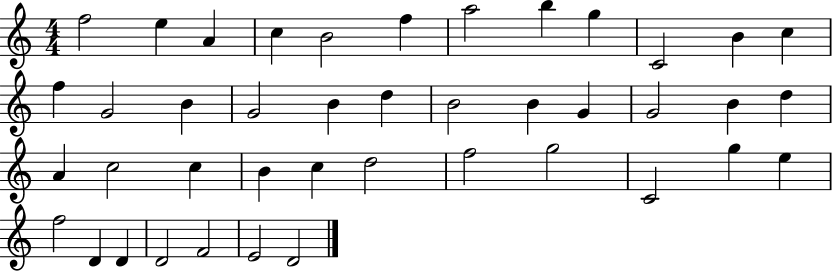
{
  \clef treble
  \numericTimeSignature
  \time 4/4
  \key c \major
  f''2 e''4 a'4 | c''4 b'2 f''4 | a''2 b''4 g''4 | c'2 b'4 c''4 | \break f''4 g'2 b'4 | g'2 b'4 d''4 | b'2 b'4 g'4 | g'2 b'4 d''4 | \break a'4 c''2 c''4 | b'4 c''4 d''2 | f''2 g''2 | c'2 g''4 e''4 | \break f''2 d'4 d'4 | d'2 f'2 | e'2 d'2 | \bar "|."
}